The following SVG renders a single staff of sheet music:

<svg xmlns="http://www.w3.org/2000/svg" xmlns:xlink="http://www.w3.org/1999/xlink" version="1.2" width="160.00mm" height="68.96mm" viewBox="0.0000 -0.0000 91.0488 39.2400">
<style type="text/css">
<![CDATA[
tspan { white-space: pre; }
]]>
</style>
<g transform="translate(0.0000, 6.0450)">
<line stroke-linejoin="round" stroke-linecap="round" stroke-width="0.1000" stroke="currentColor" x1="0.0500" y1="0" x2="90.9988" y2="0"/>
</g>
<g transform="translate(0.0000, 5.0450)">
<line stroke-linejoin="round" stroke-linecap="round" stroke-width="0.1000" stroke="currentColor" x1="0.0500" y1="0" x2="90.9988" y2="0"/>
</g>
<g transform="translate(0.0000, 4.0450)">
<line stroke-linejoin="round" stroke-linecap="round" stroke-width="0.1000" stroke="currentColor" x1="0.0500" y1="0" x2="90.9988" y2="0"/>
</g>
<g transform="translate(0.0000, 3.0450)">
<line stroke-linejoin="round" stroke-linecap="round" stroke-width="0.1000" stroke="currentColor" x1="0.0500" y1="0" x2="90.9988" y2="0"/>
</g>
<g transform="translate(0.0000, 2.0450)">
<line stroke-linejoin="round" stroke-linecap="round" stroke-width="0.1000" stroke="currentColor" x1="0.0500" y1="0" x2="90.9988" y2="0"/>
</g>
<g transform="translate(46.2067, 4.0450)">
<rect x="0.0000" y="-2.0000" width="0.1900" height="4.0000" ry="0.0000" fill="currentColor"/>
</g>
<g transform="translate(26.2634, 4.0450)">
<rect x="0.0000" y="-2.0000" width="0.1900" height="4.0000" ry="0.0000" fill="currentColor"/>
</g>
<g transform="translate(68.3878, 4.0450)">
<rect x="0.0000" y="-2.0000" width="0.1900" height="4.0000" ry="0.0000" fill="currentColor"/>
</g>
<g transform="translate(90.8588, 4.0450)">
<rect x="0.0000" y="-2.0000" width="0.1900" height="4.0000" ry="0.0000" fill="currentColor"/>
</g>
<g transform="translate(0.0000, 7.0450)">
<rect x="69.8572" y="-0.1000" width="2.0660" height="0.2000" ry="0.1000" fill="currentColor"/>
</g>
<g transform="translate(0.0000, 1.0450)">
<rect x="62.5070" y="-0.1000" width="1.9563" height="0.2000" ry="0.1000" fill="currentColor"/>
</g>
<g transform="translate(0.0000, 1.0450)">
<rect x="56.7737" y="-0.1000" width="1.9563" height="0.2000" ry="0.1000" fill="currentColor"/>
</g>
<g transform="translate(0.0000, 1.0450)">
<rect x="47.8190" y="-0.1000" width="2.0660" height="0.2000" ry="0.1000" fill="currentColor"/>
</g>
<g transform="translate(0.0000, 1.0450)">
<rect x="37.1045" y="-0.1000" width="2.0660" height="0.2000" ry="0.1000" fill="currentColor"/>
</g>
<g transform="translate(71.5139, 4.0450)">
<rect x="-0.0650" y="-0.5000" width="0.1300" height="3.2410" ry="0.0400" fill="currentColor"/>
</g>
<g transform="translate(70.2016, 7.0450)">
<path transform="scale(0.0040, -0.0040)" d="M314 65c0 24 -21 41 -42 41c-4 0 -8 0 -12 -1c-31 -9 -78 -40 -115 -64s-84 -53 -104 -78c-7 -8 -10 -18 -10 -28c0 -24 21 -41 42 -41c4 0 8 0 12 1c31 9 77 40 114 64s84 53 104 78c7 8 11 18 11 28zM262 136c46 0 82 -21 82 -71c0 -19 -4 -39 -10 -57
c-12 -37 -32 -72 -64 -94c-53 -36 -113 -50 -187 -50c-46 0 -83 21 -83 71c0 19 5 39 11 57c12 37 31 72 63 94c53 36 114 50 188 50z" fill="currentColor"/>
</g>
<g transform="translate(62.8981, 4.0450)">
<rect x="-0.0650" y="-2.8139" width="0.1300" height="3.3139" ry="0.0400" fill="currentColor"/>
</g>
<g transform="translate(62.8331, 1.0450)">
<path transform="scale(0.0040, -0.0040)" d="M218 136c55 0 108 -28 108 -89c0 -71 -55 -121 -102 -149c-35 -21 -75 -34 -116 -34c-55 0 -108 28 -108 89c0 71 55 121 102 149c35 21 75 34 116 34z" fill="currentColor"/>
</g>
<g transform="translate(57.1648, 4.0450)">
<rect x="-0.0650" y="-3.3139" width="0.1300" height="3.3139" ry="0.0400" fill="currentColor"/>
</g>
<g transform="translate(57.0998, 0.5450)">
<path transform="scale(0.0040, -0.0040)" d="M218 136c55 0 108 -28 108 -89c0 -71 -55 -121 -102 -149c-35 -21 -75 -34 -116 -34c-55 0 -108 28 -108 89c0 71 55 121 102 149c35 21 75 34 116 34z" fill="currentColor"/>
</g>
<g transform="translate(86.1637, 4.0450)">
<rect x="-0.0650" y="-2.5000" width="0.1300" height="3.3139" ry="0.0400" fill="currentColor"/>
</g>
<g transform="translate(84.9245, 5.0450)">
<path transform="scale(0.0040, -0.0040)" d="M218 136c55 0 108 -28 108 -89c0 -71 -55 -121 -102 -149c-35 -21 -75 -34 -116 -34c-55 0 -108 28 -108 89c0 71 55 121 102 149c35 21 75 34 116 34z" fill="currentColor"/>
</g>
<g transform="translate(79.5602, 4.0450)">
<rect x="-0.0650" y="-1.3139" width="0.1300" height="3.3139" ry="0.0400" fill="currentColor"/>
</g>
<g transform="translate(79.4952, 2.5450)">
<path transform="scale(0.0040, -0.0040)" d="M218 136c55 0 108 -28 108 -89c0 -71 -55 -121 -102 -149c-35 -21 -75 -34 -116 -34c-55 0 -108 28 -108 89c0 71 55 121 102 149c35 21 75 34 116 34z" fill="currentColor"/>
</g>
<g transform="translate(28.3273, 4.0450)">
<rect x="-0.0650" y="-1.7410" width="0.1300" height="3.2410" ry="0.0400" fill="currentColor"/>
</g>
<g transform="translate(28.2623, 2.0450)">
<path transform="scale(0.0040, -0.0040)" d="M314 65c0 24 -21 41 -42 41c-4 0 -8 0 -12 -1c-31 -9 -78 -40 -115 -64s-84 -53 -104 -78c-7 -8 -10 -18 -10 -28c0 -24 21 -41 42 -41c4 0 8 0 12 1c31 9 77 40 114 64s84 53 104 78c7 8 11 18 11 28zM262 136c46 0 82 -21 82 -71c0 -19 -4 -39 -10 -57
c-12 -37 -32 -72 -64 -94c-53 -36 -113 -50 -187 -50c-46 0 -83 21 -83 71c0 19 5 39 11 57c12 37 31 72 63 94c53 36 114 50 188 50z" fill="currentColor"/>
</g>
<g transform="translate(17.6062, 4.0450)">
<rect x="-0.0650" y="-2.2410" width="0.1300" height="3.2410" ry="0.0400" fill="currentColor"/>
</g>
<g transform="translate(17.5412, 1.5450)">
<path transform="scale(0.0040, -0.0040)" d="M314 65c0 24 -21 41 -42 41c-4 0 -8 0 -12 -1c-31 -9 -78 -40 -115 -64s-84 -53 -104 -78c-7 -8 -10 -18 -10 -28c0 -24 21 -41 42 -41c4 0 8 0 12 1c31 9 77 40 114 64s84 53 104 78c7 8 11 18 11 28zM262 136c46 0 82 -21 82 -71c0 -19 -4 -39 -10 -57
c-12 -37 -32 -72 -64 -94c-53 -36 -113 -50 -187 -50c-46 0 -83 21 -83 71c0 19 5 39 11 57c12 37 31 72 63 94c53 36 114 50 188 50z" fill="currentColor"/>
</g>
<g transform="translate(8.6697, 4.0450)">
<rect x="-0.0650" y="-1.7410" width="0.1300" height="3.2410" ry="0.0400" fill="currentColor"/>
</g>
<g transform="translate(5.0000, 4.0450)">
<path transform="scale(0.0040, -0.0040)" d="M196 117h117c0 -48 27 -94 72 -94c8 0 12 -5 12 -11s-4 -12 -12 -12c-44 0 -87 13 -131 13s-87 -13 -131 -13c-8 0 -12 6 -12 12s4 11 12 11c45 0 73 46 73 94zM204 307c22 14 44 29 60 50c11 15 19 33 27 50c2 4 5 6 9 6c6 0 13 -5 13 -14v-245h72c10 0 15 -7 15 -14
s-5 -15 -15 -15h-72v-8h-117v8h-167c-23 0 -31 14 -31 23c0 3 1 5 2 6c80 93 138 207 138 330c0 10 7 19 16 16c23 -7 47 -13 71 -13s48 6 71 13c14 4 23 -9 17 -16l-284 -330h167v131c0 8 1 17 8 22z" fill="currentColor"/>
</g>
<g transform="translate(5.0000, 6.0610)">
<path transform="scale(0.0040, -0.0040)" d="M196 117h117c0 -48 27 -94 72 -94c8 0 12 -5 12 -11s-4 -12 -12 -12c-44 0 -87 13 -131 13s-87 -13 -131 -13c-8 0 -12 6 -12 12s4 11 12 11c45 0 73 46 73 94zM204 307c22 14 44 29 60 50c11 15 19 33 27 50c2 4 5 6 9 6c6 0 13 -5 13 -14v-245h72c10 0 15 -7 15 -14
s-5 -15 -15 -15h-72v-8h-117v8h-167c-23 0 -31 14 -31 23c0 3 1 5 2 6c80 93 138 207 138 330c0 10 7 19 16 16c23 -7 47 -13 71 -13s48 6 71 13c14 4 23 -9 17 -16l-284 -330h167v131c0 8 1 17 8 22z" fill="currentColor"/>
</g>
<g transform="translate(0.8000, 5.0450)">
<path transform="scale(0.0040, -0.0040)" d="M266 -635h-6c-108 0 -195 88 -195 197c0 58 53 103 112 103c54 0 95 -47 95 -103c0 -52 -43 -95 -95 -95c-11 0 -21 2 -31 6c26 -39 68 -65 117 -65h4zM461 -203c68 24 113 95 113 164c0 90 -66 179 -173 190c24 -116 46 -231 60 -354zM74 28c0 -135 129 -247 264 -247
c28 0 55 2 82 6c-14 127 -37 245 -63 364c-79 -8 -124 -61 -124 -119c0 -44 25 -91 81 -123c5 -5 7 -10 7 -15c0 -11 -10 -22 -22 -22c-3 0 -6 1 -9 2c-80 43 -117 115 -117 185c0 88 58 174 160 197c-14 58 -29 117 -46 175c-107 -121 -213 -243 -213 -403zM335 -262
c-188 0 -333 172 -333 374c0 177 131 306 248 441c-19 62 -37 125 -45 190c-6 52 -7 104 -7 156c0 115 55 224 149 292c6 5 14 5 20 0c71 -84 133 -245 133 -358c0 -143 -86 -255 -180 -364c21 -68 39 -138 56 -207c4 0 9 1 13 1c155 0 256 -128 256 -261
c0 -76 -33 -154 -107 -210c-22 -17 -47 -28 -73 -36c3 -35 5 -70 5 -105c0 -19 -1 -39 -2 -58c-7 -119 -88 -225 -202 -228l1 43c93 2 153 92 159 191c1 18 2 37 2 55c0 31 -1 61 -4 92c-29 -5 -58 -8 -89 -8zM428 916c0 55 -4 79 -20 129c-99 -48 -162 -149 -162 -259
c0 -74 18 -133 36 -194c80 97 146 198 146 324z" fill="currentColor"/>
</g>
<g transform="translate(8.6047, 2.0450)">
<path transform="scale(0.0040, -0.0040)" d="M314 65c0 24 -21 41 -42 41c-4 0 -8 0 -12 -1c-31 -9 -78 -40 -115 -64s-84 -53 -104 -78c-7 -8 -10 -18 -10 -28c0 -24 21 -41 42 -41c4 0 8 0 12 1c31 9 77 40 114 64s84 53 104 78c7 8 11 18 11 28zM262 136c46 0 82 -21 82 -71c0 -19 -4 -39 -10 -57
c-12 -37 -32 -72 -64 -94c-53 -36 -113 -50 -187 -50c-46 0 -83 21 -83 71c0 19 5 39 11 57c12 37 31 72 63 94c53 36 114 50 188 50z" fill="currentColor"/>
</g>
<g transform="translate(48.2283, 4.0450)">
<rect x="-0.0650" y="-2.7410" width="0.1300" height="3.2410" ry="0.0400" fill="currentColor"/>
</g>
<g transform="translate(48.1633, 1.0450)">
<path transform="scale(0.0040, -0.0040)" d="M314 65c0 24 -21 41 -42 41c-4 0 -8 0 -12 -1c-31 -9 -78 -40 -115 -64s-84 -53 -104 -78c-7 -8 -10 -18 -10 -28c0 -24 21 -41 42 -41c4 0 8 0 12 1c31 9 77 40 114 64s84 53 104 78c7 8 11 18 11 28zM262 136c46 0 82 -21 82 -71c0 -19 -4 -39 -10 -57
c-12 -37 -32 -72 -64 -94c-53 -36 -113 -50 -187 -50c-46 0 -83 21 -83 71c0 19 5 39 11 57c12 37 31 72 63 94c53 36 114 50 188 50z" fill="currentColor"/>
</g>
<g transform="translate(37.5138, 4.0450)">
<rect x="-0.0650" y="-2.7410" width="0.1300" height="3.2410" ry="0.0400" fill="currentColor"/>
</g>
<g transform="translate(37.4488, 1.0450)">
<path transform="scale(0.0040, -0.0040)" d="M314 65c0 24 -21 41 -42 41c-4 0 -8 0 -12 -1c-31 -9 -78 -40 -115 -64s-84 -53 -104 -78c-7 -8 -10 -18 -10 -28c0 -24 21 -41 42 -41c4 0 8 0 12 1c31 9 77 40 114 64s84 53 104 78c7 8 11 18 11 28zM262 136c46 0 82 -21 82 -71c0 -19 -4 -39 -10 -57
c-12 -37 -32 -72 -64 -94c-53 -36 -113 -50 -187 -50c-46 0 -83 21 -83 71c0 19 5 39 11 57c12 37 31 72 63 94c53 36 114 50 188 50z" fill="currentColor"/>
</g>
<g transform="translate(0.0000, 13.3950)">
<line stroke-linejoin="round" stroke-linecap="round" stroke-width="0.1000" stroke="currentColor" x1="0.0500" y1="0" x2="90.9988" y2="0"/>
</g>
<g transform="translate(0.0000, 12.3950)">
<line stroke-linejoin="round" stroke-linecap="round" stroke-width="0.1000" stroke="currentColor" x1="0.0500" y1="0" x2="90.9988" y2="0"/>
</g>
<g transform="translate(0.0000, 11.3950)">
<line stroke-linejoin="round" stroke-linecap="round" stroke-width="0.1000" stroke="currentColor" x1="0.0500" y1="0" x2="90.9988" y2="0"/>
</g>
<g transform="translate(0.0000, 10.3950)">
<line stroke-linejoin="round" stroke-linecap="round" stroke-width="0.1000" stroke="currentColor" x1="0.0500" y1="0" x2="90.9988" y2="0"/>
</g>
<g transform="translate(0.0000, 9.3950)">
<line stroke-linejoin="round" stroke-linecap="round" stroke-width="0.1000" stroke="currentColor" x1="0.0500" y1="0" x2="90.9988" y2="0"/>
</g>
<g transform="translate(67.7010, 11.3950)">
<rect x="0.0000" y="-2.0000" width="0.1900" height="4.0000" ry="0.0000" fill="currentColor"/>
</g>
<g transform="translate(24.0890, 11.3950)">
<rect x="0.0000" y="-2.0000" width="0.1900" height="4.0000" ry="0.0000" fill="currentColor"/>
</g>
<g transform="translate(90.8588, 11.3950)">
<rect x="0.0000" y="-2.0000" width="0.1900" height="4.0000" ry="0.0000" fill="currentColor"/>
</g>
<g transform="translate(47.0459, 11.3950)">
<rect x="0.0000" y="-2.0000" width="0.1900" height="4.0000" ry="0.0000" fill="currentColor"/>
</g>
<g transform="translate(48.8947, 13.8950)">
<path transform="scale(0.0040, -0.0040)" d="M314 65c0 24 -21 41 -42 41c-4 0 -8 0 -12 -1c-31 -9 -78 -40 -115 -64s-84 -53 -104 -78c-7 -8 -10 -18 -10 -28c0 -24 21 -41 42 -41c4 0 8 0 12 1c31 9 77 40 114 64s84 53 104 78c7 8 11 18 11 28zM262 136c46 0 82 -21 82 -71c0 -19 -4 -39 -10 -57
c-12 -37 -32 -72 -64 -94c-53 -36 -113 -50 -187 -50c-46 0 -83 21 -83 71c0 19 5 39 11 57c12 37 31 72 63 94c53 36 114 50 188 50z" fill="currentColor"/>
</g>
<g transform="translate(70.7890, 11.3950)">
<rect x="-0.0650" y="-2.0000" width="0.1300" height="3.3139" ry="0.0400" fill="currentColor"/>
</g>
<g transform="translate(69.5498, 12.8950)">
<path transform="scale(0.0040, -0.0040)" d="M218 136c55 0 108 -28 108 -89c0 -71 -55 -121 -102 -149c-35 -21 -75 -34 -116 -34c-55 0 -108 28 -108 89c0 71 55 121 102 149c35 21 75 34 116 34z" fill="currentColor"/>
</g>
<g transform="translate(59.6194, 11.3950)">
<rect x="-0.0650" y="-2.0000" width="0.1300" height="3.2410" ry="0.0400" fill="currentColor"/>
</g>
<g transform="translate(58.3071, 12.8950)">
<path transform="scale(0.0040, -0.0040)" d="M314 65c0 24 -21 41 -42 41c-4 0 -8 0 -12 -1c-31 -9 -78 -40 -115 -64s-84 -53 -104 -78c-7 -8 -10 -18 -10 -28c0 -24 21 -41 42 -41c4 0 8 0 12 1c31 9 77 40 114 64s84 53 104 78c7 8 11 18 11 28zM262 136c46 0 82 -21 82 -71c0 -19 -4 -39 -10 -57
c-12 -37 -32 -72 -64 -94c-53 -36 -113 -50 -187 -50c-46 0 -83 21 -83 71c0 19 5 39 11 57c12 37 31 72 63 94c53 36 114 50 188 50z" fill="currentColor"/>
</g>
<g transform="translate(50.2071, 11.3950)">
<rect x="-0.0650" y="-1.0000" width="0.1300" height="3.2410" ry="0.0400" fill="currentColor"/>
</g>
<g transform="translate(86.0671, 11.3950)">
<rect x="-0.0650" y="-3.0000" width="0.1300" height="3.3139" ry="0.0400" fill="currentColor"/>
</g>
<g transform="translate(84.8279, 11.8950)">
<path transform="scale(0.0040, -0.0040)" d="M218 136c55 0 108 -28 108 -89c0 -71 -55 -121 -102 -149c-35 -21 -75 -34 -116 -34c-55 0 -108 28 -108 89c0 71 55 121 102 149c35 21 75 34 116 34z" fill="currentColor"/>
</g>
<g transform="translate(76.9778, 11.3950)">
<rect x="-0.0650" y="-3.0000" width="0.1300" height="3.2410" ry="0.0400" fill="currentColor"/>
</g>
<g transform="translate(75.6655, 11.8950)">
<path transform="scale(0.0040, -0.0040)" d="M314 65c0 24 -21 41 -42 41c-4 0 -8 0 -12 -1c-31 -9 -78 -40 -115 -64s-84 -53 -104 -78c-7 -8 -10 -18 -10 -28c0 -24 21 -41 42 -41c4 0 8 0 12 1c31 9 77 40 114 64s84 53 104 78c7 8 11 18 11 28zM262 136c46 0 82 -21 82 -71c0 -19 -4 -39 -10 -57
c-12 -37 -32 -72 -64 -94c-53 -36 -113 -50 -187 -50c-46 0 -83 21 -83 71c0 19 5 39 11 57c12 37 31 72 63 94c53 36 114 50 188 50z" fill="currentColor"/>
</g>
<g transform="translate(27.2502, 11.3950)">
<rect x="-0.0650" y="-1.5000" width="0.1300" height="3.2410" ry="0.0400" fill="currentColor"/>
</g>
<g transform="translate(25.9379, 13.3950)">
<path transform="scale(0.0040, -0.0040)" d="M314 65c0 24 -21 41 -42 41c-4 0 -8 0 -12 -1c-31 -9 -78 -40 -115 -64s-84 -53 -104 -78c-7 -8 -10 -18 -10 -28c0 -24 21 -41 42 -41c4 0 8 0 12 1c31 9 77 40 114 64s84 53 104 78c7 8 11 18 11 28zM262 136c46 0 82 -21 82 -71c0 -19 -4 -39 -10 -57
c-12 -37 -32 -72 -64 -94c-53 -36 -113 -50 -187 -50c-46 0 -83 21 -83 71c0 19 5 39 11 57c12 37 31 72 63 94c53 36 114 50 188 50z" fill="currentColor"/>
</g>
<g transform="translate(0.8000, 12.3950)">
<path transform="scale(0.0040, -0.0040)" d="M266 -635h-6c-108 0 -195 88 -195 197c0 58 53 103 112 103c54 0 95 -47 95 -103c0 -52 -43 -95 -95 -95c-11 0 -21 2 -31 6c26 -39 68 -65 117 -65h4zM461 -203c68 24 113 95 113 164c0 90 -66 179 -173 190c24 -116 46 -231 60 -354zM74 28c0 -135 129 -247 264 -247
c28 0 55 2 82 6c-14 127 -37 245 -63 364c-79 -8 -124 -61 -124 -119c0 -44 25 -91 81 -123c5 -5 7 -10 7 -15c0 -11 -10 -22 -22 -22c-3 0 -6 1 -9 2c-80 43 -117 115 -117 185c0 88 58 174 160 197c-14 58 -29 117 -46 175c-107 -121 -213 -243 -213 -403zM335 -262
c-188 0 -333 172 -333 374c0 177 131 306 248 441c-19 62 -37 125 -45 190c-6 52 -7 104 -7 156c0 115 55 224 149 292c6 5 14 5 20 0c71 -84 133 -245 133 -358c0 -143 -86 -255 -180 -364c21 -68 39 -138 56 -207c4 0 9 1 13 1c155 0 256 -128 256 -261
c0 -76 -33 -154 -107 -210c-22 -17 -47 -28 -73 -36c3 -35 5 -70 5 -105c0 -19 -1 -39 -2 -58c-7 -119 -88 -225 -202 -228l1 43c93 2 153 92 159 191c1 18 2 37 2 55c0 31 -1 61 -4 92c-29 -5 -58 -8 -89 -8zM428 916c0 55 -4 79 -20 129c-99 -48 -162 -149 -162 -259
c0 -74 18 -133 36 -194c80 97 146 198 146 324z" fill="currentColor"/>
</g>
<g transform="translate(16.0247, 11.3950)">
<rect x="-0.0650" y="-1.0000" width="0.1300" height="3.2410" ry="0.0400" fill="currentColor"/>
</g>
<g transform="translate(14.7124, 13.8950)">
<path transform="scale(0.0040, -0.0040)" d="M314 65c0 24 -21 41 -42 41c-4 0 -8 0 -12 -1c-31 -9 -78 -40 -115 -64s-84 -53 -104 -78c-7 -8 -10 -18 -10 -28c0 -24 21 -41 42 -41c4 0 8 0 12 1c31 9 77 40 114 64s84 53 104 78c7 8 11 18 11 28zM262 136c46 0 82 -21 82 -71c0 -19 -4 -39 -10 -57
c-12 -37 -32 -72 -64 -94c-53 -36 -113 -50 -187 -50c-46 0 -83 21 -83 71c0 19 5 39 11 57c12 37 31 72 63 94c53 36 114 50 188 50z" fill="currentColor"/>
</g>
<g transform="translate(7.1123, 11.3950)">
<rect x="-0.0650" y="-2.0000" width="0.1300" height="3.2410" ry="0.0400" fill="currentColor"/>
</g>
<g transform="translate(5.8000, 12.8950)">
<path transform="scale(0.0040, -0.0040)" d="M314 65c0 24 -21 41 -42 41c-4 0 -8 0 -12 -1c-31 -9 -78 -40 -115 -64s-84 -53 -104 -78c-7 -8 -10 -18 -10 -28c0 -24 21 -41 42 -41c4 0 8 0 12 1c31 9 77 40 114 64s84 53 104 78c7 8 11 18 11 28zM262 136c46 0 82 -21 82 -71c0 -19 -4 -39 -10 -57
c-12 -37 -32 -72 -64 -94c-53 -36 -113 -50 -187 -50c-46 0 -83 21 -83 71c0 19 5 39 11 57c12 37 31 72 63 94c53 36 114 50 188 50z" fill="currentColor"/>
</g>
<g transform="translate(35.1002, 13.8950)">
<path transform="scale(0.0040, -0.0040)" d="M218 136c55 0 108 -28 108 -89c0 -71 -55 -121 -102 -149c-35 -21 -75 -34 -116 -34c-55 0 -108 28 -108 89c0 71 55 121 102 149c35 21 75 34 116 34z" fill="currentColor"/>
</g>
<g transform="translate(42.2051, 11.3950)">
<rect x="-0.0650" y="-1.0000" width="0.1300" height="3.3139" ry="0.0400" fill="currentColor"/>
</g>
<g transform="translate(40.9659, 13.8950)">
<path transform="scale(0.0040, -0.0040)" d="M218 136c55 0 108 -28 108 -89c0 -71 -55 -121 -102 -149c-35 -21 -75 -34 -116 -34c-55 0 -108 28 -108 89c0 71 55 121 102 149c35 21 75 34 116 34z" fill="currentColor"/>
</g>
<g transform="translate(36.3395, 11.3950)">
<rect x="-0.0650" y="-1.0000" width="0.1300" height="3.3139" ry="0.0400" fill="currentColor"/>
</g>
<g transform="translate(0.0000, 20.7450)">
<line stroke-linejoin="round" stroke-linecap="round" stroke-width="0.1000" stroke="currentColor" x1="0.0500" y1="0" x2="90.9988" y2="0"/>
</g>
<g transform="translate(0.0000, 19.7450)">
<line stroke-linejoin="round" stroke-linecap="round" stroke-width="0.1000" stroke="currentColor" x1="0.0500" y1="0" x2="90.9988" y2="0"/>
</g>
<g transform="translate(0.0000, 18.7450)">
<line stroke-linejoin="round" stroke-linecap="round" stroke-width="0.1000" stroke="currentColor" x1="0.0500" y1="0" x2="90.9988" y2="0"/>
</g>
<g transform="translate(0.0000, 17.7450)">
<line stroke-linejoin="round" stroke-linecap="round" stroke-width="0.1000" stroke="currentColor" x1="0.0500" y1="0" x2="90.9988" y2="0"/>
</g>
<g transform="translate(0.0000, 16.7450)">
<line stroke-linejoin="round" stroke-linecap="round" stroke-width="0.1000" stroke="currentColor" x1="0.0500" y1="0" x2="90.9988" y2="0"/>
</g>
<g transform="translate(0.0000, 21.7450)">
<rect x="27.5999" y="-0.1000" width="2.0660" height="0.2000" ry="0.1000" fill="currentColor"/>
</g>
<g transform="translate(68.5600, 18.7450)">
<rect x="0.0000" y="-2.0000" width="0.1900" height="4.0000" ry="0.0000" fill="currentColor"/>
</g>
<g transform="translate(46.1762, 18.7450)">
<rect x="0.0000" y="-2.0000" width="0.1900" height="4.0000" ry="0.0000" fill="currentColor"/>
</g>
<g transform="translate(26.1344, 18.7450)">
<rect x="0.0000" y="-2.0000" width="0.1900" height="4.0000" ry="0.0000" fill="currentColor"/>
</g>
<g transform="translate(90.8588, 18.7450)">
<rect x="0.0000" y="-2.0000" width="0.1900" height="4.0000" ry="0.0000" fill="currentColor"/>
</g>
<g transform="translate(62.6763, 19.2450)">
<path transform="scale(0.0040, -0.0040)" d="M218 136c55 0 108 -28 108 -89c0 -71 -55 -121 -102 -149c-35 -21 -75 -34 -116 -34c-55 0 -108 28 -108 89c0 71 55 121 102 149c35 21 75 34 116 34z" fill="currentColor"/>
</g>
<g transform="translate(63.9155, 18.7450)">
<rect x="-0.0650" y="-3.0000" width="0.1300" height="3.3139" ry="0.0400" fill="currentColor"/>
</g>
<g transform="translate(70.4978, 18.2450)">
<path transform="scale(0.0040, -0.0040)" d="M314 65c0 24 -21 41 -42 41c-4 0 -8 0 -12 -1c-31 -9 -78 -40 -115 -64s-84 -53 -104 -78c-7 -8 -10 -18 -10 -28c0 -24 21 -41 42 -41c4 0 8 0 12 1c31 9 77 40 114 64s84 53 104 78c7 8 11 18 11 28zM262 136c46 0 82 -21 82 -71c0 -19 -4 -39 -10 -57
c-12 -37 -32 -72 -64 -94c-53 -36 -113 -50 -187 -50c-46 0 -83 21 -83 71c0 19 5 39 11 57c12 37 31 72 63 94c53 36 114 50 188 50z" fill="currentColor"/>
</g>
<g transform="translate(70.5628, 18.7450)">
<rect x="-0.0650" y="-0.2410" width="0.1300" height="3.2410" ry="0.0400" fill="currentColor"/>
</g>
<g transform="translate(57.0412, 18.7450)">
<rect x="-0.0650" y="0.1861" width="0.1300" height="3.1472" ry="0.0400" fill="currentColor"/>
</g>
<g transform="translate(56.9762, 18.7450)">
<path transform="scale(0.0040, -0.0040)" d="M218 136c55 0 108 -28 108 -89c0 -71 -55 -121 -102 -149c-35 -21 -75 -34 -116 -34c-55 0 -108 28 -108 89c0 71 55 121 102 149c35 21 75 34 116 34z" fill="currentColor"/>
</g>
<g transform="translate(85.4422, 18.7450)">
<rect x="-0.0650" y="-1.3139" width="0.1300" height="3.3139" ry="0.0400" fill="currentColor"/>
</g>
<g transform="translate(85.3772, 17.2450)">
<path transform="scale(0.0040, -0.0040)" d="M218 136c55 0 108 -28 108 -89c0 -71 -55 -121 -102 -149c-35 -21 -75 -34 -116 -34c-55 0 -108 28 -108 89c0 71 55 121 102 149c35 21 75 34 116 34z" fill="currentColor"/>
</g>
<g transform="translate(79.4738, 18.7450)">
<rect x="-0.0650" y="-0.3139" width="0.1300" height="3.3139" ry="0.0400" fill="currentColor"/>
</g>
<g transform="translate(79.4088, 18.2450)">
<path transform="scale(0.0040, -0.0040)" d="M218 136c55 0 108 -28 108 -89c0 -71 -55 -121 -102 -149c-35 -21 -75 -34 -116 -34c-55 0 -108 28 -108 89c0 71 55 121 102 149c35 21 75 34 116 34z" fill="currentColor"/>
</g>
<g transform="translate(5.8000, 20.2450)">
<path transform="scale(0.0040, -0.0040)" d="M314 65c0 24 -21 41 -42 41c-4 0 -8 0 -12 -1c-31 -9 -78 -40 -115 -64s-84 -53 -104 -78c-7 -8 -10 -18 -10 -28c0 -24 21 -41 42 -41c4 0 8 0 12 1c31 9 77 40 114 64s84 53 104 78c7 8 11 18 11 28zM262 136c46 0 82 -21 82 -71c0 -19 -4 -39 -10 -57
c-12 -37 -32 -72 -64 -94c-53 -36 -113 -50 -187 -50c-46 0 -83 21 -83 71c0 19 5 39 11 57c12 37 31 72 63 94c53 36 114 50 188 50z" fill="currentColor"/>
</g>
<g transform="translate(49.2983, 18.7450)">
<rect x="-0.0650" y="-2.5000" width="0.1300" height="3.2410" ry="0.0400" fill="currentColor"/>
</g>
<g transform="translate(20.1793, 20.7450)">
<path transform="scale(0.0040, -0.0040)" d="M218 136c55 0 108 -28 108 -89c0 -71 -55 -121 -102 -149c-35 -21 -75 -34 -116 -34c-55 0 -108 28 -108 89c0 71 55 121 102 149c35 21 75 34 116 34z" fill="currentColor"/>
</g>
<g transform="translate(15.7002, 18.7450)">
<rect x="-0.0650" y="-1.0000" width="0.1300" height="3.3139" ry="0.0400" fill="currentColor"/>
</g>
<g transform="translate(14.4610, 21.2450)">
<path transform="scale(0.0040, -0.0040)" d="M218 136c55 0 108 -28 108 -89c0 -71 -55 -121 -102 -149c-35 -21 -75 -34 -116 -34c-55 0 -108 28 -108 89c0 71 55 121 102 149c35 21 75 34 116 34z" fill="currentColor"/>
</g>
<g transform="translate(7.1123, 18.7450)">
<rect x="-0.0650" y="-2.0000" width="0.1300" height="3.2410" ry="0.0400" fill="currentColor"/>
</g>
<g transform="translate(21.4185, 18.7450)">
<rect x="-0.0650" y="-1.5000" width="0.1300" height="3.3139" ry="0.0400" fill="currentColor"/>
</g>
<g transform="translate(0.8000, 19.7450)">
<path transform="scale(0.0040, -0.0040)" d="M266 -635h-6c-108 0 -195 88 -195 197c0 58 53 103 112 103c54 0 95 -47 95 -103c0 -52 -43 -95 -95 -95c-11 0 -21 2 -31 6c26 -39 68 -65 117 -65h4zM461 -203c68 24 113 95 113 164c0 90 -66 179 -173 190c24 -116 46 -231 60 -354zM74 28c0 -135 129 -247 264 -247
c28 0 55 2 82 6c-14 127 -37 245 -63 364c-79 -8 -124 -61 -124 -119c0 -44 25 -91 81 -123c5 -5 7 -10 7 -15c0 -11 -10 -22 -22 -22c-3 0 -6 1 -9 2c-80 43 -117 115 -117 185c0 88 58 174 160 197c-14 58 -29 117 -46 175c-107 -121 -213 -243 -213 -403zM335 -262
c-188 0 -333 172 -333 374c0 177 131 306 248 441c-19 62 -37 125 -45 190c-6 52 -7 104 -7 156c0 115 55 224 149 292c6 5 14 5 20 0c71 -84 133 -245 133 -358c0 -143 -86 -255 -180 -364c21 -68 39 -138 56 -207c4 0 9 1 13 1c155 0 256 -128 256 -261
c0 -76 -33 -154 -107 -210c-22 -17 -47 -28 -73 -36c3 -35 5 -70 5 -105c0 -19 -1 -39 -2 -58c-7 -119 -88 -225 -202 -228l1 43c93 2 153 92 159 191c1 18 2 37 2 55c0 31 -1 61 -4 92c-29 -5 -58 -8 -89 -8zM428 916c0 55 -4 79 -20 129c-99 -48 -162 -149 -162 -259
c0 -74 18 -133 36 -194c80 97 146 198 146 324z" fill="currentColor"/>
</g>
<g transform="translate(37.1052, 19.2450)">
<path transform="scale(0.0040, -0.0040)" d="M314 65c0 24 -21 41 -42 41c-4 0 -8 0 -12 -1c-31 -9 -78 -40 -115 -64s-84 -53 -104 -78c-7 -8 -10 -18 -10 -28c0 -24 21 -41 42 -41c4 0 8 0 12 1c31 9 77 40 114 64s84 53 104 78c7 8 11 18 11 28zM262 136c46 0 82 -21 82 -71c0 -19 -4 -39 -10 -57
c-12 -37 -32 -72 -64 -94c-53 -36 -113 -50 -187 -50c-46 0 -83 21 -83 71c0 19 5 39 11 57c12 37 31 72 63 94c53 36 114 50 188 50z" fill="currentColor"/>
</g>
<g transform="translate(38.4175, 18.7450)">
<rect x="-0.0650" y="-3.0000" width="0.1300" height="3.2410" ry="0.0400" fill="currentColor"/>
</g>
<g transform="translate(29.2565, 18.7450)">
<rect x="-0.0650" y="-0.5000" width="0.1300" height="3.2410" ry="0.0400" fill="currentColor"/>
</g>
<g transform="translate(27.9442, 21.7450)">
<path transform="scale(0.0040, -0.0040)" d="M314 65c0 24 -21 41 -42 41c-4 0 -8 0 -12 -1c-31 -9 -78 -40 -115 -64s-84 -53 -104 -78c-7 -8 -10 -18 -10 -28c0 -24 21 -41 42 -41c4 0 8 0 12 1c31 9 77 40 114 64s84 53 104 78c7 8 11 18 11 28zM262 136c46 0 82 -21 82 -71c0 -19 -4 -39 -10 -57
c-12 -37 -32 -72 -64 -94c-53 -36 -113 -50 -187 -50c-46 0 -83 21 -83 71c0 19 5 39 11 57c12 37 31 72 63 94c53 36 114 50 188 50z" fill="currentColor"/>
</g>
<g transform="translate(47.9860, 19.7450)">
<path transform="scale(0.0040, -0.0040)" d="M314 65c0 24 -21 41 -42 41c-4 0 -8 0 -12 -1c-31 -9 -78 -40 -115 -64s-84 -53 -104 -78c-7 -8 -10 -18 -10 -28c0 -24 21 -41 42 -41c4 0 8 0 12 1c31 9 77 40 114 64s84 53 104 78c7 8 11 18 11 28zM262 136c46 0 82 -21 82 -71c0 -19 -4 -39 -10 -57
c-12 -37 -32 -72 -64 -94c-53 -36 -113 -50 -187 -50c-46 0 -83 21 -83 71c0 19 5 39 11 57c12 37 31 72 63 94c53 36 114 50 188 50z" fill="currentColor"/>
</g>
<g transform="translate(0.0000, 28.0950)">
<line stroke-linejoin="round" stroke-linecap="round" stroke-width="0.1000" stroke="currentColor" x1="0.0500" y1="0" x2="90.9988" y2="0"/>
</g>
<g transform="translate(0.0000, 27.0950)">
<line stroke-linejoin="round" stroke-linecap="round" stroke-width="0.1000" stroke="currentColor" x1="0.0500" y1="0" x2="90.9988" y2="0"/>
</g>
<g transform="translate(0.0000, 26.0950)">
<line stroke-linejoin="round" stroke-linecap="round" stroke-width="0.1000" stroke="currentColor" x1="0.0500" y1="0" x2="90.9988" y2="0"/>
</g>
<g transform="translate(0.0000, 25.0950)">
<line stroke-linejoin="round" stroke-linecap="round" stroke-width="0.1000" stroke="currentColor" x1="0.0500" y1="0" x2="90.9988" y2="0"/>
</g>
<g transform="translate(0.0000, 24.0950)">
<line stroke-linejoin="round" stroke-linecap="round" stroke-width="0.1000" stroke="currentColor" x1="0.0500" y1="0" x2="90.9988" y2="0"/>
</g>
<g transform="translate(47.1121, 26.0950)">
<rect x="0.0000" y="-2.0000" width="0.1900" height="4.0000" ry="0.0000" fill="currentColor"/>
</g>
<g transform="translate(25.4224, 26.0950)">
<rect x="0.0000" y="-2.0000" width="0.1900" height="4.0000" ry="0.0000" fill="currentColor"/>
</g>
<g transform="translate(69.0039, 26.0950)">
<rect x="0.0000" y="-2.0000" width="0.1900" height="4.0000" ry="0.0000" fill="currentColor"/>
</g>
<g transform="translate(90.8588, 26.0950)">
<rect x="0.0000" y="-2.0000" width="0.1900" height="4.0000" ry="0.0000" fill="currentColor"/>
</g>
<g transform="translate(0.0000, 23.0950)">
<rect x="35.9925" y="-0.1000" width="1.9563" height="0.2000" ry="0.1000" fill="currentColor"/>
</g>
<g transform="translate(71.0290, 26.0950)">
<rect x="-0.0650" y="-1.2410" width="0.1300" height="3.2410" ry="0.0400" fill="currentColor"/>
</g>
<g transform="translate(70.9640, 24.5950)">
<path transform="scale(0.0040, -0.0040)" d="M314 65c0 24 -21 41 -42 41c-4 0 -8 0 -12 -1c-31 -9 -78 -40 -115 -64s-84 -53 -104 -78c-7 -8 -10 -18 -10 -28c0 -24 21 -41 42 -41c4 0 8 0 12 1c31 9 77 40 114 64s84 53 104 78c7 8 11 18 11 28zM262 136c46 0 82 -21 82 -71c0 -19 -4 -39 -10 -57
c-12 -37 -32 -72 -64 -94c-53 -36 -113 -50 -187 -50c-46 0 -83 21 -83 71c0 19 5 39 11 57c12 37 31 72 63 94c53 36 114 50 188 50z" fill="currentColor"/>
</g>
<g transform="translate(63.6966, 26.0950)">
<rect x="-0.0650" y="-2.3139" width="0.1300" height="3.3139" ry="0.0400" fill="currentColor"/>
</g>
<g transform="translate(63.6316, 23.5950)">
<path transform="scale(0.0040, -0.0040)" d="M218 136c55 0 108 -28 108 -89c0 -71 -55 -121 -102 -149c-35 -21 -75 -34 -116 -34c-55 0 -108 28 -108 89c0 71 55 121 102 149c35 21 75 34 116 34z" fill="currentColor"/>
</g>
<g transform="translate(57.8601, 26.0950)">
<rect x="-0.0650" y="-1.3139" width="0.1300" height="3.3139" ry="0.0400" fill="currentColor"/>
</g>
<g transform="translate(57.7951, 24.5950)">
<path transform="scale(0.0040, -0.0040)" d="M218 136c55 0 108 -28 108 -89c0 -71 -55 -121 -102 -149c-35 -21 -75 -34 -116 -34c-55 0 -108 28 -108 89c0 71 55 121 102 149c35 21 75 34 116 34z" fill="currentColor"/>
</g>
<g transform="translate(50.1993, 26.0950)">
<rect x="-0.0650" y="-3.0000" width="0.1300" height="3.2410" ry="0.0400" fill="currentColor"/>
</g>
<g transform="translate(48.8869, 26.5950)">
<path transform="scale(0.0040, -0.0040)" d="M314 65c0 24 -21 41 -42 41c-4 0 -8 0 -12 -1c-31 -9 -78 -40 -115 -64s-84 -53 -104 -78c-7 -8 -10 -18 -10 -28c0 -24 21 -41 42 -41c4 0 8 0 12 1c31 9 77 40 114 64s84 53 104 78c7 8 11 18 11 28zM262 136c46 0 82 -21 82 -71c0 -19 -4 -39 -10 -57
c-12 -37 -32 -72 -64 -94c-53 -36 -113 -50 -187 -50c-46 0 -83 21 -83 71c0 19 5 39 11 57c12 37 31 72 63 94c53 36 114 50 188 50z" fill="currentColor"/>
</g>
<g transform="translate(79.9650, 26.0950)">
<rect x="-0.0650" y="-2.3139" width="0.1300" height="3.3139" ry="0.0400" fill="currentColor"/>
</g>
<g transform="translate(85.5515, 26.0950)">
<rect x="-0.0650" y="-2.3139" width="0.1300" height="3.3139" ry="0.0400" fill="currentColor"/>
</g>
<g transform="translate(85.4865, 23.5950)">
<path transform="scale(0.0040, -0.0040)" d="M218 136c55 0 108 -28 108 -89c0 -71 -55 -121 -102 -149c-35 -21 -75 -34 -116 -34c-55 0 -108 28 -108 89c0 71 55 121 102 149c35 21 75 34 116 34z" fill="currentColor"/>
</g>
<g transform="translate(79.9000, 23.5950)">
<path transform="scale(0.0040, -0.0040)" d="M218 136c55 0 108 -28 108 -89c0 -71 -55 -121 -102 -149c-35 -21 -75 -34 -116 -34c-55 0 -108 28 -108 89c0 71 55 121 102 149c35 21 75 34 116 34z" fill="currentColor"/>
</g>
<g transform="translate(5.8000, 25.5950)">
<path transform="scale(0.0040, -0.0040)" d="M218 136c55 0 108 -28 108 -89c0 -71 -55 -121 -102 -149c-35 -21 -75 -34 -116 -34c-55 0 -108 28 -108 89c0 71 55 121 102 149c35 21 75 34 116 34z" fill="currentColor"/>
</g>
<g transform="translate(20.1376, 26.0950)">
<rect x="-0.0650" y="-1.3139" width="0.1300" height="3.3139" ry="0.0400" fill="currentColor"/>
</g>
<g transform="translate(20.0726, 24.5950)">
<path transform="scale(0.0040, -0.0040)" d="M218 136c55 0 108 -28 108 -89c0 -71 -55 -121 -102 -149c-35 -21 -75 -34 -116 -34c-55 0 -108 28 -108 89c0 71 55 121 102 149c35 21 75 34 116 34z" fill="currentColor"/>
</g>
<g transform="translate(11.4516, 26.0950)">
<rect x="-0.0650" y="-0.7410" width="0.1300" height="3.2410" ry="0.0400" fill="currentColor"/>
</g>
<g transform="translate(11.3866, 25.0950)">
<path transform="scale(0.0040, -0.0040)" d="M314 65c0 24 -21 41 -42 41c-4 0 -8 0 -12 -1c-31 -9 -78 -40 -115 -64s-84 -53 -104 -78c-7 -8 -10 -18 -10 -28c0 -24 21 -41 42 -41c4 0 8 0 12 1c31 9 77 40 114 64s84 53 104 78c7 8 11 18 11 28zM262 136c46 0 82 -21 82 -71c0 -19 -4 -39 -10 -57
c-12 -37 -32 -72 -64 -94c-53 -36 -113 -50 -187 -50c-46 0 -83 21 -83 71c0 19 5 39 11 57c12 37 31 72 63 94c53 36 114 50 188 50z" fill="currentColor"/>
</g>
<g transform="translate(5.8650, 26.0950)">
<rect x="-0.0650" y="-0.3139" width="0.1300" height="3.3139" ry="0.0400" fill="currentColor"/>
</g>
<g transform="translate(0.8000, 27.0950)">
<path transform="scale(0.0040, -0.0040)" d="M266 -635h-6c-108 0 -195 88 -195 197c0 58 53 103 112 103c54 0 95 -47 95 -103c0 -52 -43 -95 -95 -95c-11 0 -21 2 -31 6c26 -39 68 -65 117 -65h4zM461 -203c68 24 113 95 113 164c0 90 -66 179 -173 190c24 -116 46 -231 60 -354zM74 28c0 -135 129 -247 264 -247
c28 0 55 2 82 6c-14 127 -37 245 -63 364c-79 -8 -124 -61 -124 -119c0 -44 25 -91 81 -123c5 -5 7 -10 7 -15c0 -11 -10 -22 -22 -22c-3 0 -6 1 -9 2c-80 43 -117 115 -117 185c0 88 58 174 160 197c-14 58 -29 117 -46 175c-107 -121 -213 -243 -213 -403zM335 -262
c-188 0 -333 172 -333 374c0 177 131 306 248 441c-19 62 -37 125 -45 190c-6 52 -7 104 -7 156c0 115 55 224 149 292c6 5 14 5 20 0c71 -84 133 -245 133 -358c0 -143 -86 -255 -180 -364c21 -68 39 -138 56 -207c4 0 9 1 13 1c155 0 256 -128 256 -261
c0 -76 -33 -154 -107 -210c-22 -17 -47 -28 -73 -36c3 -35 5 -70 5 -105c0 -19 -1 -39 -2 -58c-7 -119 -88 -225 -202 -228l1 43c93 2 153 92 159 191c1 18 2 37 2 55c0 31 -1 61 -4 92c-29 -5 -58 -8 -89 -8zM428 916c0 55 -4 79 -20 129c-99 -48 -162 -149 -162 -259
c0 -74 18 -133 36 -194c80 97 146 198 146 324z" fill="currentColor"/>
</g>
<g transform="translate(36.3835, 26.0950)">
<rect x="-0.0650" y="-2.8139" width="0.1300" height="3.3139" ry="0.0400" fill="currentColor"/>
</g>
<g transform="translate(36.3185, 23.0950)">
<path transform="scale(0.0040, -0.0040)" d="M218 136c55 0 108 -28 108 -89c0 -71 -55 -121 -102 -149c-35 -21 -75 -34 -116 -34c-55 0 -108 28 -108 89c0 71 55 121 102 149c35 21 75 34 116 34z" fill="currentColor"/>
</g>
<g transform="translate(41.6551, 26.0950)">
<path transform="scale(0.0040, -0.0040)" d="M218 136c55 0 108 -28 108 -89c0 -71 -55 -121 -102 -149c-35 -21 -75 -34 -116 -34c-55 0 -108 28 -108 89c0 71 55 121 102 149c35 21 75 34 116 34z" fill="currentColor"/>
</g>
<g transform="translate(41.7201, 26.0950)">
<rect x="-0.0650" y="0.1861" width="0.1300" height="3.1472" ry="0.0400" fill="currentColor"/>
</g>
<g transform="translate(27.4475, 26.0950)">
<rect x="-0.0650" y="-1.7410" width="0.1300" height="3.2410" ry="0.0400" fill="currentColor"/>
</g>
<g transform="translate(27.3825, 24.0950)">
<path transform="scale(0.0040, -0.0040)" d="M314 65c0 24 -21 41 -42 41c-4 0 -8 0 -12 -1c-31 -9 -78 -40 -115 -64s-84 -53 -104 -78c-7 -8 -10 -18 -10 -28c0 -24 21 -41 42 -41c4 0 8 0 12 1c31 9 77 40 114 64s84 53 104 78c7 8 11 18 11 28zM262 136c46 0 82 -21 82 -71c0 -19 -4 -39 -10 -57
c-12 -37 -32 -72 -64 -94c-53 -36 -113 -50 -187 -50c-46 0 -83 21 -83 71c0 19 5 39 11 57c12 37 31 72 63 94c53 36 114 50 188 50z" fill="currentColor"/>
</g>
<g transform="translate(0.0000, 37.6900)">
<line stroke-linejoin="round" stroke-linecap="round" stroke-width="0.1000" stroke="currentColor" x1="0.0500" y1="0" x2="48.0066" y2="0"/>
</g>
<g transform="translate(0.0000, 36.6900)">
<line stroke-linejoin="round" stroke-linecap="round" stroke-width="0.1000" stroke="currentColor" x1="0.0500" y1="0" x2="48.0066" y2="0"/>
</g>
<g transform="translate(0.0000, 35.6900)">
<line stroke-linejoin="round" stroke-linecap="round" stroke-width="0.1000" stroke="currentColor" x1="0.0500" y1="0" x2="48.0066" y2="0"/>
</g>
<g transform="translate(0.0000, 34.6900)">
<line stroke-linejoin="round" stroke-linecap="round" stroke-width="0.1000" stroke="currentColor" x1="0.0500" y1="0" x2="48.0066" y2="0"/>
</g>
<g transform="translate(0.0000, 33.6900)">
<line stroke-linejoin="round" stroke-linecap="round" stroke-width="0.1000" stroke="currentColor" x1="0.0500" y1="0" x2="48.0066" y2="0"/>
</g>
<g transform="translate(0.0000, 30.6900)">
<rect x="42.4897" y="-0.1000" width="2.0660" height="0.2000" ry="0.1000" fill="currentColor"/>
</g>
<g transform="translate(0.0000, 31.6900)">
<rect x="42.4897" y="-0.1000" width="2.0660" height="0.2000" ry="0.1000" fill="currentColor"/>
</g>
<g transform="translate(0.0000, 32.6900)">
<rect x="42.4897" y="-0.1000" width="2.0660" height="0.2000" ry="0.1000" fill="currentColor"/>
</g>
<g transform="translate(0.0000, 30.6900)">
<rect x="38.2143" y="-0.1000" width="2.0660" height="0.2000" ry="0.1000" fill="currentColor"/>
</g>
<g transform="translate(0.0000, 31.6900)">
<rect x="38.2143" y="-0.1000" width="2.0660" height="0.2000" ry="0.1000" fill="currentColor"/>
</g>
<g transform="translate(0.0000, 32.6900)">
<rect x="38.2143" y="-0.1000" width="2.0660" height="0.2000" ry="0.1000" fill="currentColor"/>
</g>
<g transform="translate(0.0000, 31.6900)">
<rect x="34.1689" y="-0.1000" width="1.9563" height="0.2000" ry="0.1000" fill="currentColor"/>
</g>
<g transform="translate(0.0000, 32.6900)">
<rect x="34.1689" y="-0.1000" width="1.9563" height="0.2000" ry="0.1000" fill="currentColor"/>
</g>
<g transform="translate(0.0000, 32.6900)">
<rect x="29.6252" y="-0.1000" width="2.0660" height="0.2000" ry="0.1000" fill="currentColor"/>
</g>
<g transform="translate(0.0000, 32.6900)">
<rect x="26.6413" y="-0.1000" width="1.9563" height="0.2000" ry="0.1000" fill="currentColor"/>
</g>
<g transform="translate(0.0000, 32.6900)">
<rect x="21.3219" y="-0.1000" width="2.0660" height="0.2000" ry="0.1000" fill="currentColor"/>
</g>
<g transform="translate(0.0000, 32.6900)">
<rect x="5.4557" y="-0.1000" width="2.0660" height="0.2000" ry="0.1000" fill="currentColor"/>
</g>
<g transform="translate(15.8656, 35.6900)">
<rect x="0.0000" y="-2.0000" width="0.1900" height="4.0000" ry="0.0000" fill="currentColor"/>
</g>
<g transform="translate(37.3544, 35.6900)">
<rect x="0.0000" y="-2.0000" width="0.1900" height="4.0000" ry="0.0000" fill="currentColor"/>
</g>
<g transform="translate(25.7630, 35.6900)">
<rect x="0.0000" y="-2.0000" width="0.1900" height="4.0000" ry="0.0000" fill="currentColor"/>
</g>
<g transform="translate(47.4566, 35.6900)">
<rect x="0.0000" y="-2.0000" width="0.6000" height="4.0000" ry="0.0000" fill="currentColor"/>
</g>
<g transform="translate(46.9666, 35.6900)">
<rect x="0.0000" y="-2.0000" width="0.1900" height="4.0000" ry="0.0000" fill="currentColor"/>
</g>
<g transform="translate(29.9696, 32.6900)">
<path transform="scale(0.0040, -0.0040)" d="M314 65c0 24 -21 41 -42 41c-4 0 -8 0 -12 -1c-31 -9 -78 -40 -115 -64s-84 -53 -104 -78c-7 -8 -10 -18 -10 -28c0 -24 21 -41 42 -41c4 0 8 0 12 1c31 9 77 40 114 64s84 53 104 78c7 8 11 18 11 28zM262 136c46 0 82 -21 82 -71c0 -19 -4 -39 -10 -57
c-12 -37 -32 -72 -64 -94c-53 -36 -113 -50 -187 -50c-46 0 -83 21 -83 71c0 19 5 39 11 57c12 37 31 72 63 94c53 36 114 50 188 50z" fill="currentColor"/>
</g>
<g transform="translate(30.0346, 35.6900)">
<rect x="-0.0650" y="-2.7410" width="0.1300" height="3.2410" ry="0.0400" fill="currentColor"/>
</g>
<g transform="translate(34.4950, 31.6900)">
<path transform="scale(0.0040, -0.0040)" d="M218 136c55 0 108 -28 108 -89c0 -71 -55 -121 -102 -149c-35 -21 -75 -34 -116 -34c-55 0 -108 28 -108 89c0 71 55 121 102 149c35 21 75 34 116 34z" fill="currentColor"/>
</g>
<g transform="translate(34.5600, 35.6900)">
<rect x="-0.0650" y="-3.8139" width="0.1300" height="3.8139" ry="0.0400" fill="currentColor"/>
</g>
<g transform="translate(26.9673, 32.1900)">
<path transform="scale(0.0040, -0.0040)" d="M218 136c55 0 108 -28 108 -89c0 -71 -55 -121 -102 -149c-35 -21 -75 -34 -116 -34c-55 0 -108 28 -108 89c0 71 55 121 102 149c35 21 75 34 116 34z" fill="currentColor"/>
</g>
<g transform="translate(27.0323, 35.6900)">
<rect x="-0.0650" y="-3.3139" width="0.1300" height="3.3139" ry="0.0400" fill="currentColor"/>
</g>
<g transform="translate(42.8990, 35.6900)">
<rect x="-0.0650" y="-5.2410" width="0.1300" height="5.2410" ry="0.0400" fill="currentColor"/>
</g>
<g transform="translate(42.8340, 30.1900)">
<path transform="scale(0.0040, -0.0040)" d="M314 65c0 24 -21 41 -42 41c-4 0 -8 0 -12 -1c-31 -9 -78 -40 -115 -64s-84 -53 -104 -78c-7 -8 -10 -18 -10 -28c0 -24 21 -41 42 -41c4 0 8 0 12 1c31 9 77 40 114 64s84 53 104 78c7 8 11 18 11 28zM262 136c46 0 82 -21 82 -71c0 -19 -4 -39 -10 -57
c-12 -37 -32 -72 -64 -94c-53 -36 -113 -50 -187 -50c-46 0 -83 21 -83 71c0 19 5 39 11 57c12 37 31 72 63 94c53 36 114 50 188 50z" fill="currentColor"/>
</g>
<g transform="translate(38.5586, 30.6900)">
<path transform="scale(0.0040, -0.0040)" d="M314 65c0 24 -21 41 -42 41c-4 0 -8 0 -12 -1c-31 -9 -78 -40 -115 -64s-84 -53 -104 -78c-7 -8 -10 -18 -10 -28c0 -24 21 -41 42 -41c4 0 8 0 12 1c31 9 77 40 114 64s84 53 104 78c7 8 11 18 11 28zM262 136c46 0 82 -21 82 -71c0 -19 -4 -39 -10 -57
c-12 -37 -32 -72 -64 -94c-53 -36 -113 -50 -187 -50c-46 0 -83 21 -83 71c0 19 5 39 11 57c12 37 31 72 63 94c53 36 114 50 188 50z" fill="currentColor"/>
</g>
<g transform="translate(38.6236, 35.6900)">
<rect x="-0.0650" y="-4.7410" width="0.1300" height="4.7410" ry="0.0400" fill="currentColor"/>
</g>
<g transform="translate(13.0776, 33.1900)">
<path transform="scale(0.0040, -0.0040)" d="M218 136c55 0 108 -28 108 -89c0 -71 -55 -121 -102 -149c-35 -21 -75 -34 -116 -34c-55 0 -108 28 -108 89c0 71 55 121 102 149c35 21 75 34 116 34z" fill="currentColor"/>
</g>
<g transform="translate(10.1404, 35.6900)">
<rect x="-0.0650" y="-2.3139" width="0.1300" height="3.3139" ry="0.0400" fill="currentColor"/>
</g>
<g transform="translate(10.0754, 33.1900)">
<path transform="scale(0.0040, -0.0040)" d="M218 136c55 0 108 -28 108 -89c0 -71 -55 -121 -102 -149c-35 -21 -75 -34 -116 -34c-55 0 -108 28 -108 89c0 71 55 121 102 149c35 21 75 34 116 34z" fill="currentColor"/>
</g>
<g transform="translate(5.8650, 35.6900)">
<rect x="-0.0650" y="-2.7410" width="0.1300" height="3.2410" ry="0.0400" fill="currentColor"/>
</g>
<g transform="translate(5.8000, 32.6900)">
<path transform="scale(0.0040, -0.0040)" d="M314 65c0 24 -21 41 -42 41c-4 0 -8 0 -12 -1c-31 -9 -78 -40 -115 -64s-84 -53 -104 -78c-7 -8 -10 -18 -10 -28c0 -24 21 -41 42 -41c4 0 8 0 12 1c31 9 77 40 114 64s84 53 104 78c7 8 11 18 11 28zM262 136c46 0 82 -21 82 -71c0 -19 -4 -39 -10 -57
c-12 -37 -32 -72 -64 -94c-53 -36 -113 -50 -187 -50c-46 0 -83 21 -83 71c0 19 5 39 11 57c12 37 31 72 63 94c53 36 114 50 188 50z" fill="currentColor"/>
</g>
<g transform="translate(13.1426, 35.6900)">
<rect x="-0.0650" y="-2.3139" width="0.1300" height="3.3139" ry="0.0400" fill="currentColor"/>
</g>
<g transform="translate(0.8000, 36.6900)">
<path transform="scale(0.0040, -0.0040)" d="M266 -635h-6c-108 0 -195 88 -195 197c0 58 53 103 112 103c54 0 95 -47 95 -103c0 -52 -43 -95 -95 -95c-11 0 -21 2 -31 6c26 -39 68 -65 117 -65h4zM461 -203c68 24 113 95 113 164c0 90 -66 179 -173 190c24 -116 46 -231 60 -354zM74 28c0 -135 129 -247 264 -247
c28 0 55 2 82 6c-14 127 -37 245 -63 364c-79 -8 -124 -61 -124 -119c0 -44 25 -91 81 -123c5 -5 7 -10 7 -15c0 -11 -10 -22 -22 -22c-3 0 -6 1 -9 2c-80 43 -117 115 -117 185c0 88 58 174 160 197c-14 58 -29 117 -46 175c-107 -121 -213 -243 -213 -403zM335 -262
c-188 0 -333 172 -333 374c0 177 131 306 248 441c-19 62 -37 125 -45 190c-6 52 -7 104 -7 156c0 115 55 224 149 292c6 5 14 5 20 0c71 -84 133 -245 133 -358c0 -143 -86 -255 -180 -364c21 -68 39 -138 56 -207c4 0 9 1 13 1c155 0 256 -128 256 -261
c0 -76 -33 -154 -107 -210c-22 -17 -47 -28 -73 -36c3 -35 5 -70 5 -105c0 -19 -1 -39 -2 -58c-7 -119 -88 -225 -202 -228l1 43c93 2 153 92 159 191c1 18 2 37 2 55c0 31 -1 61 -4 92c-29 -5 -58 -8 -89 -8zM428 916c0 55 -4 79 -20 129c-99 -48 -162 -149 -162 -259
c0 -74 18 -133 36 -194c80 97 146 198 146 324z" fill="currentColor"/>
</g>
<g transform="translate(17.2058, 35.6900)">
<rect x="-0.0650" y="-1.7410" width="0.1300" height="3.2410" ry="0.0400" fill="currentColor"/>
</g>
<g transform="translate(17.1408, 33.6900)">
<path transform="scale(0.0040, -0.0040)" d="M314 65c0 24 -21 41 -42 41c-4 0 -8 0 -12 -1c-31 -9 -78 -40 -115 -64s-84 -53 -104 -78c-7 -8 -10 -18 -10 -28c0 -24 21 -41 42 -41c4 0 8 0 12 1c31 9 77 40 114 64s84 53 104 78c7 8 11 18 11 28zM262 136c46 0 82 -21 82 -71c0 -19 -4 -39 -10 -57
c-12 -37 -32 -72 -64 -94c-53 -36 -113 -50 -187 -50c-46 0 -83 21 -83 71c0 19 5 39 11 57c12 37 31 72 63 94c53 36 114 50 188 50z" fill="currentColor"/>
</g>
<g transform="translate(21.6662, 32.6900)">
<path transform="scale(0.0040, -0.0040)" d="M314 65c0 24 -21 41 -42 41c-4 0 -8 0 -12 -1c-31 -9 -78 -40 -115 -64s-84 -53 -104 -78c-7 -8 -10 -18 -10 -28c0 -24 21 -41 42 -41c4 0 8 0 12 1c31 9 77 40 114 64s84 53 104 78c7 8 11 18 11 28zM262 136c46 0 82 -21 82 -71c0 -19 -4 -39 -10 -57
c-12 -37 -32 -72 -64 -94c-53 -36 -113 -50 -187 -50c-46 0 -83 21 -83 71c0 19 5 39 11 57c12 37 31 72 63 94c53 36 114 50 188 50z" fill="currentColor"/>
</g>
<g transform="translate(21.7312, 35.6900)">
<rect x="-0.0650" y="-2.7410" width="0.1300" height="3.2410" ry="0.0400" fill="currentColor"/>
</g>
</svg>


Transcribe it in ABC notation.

X:1
T:
M:4/4
L:1/8
K:C
f4 g4 | f4 a4 | a4 b2 a2 | C4 e2 G2 |
F4 D4 | E4 D2 D2 | D4 F4 | F2 A4 A2 |
F4 D2 E2 | C4 A4 | G4 B2 A2 | c4 c2 e2 |
c2 d4 e2 | f4 a2 B2 | A4 e2 g2 | e4 g2 g2 |
a4 g2 g2 | f4 a4 | b2 a4 c'2 | e'4 f'4 |]